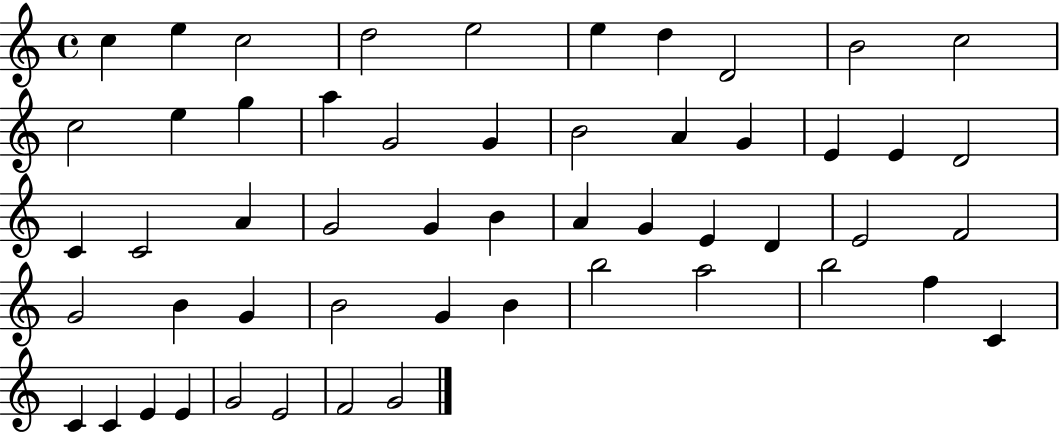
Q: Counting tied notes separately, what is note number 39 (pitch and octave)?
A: G4